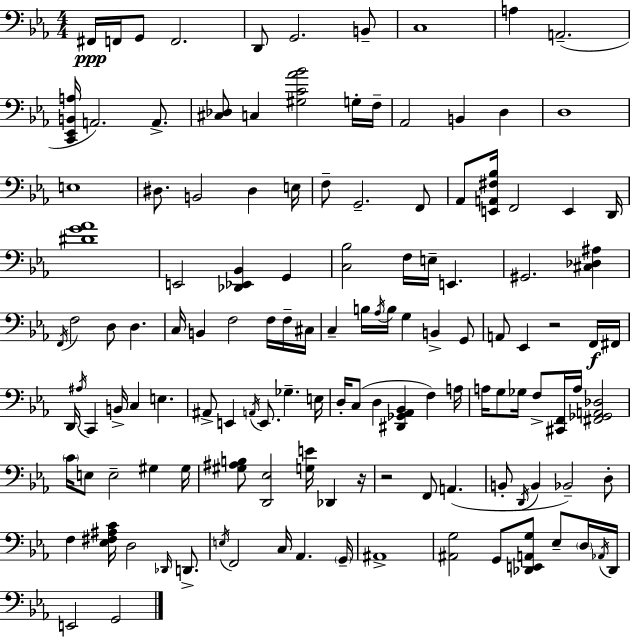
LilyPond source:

{
  \clef bass
  \numericTimeSignature
  \time 4/4
  \key ees \major
  fis,16\ppp f,16 g,8 f,2. | d,8 g,2. b,8-- | c1 | a4 a,2.--( | \break <c, ees, b, a>16 a,2.) a,8.-> | <cis des>8 c4 <gis c' aes' bes'>2 g16-. f16-- | aes,2 b,4 d4 | d1 | \break e1 | dis8. b,2 dis4 e16 | f8-- g,2.-- f,8 | aes,8 <e, a, fis bes>16 f,2 e,4 d,16 | \break <dis' g' aes'>1 | e,2 <des, ees, bes,>4 g,4 | <c bes>2 f16 e16-- e,4. | gis,2. <cis des ais>4 | \break \acciaccatura { f,16 } f2 d8 d4. | c16 b,4 f2 f16 f16-- cis16 | c4-- b16 \acciaccatura { aes16 } b16 g4 b,4-> g,8 | a,8 ees,4 r2 f,16\f fis,16 | \break d,16 \acciaccatura { ais16 } c,4 b,16-> c4 e4. | ais,8-> e,4 \acciaccatura { a,16 } e,8. ges4.-- e16 | d16-. c8( d4 <dis, ges, aes, bes,>4 f4) a16 | a16 g8 ges16 f8-> <cis, f,>16 a16 <fis, ges, a, des>2 | \break \parenthesize c'16 e8 e2-- gis4 gis16 | <gis ais b>8 <d, ees>2 <g e'>16 des,4 r16 | r2 f,8 a,4.( | b,8-. \acciaccatura { d,16 } b,4 bes,2--) d8-. | \break f4 <ees fis ais c'>16 d2 \grace { des,16 } d,8.-> | \acciaccatura { e16 } f,2 c16 aes,4. \parenthesize g,16-- | ais,1-> | <ais, g>2 g,8 <des, e, a, g>8 ees8-- \parenthesize d16 \acciaccatura { aes,16 } des,16 | \break e,2 g,2 | \bar "|."
}